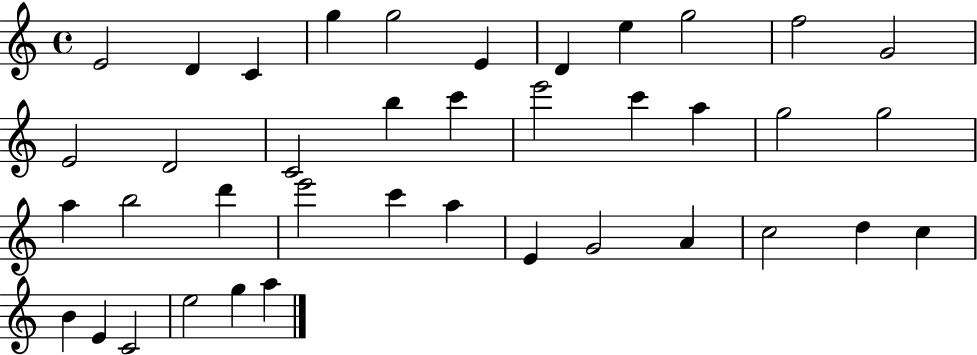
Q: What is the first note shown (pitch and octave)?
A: E4